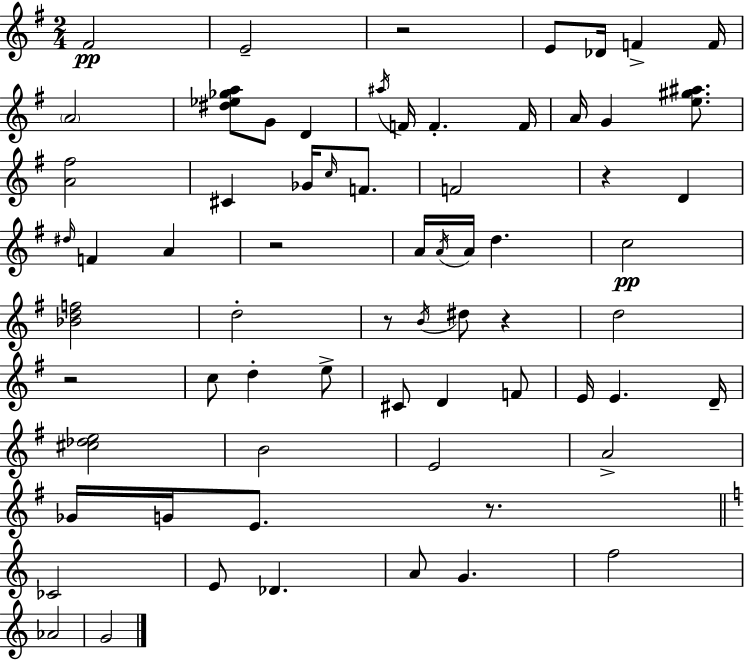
X:1
T:
M:2/4
L:1/8
K:G
!pp!F4 | !tenuto!E4 | z4 | E _D/2 !accent!=F2 =F/2 |
A4 | [^d_e_ga] =G =D2 | {/^a/2} =F/2 .=F3 =F/2 | A/2 G2 [e^g^a]3/2 |
[Af]4 | ^C2 _G/2 {=c/2} =F3/2 | =F4 | z2 D2 |
{^d/2} =F2 A2 | z4 | A/2 {/A/2} A/2 d3 | !pp!c4 |
[_Bd=f]4 | .d4 | z {/B/2} ^d z2 | d4 |
z4 | c .d2 !accent!e | ^C D2 =F | E/2 E3 !tenuto!D/2 |
[^c_de]4 | B4 | E4 | !accent!A4 |
_G/2 =G/2 E3/2 z3/2 ||
K:C
_C4 | E _D3 | A G3 | f4 |
_A4 | G4 |]